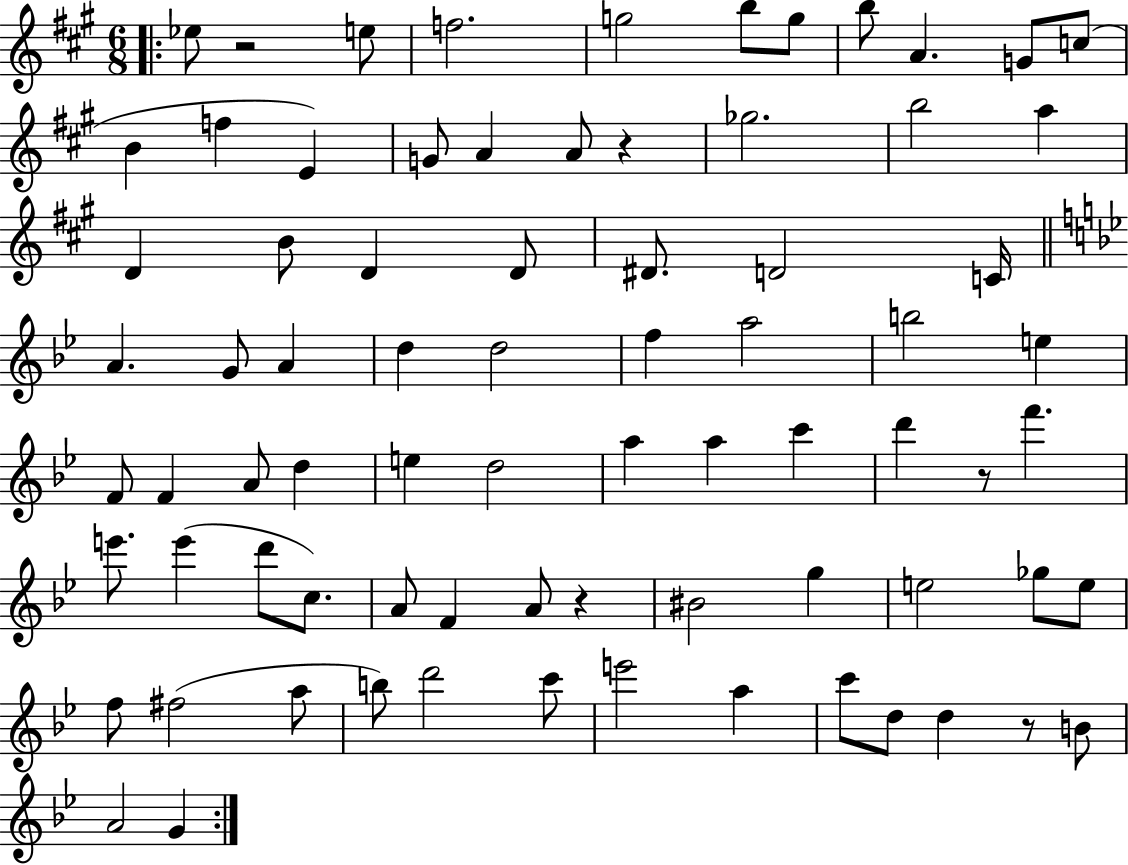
Eb5/e R/h E5/e F5/h. G5/h B5/e G5/e B5/e A4/q. G4/e C5/e B4/q F5/q E4/q G4/e A4/q A4/e R/q Gb5/h. B5/h A5/q D4/q B4/e D4/q D4/e D#4/e. D4/h C4/s A4/q. G4/e A4/q D5/q D5/h F5/q A5/h B5/h E5/q F4/e F4/q A4/e D5/q E5/q D5/h A5/q A5/q C6/q D6/q R/e F6/q. E6/e. E6/q D6/e C5/e. A4/e F4/q A4/e R/q B#4/h G5/q E5/h Gb5/e E5/e F5/e F#5/h A5/e B5/e D6/h C6/e E6/h A5/q C6/e D5/e D5/q R/e B4/e A4/h G4/q